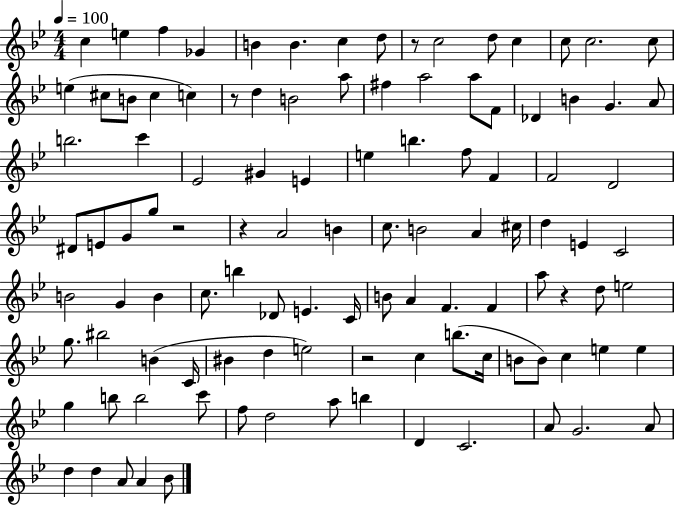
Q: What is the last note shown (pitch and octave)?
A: Bb4